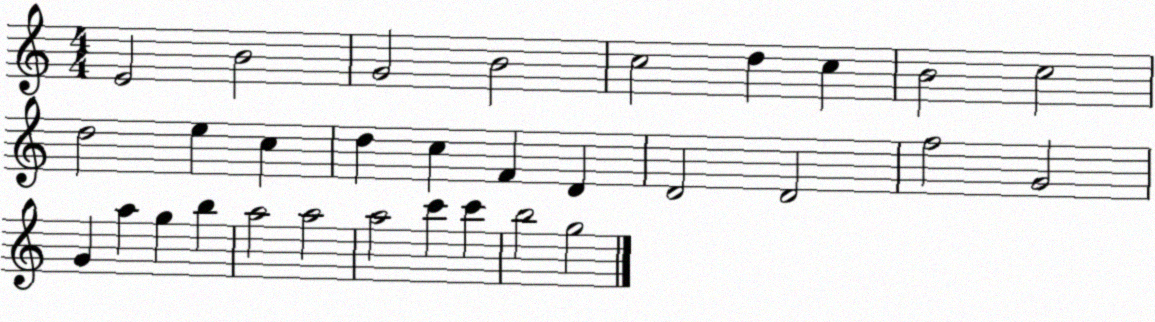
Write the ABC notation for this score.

X:1
T:
M:4/4
L:1/8
K:C
E4 B4 | G4 B4 | c4 d2 c2 | B4 c4 |
d4 e2 c2 | d2 c2 F2 D2 | D4 D4 | f4 G4 |
G2 a2 g2 b2 | a4 a4 | a4 c'2 c'2 | b4 g4 |]